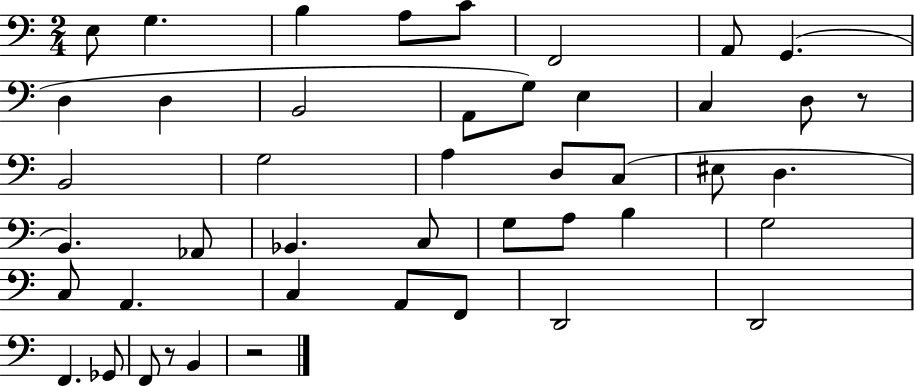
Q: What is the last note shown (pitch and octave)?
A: B2